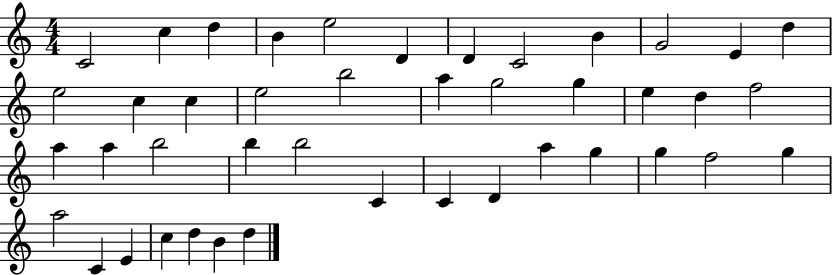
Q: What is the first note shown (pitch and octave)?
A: C4